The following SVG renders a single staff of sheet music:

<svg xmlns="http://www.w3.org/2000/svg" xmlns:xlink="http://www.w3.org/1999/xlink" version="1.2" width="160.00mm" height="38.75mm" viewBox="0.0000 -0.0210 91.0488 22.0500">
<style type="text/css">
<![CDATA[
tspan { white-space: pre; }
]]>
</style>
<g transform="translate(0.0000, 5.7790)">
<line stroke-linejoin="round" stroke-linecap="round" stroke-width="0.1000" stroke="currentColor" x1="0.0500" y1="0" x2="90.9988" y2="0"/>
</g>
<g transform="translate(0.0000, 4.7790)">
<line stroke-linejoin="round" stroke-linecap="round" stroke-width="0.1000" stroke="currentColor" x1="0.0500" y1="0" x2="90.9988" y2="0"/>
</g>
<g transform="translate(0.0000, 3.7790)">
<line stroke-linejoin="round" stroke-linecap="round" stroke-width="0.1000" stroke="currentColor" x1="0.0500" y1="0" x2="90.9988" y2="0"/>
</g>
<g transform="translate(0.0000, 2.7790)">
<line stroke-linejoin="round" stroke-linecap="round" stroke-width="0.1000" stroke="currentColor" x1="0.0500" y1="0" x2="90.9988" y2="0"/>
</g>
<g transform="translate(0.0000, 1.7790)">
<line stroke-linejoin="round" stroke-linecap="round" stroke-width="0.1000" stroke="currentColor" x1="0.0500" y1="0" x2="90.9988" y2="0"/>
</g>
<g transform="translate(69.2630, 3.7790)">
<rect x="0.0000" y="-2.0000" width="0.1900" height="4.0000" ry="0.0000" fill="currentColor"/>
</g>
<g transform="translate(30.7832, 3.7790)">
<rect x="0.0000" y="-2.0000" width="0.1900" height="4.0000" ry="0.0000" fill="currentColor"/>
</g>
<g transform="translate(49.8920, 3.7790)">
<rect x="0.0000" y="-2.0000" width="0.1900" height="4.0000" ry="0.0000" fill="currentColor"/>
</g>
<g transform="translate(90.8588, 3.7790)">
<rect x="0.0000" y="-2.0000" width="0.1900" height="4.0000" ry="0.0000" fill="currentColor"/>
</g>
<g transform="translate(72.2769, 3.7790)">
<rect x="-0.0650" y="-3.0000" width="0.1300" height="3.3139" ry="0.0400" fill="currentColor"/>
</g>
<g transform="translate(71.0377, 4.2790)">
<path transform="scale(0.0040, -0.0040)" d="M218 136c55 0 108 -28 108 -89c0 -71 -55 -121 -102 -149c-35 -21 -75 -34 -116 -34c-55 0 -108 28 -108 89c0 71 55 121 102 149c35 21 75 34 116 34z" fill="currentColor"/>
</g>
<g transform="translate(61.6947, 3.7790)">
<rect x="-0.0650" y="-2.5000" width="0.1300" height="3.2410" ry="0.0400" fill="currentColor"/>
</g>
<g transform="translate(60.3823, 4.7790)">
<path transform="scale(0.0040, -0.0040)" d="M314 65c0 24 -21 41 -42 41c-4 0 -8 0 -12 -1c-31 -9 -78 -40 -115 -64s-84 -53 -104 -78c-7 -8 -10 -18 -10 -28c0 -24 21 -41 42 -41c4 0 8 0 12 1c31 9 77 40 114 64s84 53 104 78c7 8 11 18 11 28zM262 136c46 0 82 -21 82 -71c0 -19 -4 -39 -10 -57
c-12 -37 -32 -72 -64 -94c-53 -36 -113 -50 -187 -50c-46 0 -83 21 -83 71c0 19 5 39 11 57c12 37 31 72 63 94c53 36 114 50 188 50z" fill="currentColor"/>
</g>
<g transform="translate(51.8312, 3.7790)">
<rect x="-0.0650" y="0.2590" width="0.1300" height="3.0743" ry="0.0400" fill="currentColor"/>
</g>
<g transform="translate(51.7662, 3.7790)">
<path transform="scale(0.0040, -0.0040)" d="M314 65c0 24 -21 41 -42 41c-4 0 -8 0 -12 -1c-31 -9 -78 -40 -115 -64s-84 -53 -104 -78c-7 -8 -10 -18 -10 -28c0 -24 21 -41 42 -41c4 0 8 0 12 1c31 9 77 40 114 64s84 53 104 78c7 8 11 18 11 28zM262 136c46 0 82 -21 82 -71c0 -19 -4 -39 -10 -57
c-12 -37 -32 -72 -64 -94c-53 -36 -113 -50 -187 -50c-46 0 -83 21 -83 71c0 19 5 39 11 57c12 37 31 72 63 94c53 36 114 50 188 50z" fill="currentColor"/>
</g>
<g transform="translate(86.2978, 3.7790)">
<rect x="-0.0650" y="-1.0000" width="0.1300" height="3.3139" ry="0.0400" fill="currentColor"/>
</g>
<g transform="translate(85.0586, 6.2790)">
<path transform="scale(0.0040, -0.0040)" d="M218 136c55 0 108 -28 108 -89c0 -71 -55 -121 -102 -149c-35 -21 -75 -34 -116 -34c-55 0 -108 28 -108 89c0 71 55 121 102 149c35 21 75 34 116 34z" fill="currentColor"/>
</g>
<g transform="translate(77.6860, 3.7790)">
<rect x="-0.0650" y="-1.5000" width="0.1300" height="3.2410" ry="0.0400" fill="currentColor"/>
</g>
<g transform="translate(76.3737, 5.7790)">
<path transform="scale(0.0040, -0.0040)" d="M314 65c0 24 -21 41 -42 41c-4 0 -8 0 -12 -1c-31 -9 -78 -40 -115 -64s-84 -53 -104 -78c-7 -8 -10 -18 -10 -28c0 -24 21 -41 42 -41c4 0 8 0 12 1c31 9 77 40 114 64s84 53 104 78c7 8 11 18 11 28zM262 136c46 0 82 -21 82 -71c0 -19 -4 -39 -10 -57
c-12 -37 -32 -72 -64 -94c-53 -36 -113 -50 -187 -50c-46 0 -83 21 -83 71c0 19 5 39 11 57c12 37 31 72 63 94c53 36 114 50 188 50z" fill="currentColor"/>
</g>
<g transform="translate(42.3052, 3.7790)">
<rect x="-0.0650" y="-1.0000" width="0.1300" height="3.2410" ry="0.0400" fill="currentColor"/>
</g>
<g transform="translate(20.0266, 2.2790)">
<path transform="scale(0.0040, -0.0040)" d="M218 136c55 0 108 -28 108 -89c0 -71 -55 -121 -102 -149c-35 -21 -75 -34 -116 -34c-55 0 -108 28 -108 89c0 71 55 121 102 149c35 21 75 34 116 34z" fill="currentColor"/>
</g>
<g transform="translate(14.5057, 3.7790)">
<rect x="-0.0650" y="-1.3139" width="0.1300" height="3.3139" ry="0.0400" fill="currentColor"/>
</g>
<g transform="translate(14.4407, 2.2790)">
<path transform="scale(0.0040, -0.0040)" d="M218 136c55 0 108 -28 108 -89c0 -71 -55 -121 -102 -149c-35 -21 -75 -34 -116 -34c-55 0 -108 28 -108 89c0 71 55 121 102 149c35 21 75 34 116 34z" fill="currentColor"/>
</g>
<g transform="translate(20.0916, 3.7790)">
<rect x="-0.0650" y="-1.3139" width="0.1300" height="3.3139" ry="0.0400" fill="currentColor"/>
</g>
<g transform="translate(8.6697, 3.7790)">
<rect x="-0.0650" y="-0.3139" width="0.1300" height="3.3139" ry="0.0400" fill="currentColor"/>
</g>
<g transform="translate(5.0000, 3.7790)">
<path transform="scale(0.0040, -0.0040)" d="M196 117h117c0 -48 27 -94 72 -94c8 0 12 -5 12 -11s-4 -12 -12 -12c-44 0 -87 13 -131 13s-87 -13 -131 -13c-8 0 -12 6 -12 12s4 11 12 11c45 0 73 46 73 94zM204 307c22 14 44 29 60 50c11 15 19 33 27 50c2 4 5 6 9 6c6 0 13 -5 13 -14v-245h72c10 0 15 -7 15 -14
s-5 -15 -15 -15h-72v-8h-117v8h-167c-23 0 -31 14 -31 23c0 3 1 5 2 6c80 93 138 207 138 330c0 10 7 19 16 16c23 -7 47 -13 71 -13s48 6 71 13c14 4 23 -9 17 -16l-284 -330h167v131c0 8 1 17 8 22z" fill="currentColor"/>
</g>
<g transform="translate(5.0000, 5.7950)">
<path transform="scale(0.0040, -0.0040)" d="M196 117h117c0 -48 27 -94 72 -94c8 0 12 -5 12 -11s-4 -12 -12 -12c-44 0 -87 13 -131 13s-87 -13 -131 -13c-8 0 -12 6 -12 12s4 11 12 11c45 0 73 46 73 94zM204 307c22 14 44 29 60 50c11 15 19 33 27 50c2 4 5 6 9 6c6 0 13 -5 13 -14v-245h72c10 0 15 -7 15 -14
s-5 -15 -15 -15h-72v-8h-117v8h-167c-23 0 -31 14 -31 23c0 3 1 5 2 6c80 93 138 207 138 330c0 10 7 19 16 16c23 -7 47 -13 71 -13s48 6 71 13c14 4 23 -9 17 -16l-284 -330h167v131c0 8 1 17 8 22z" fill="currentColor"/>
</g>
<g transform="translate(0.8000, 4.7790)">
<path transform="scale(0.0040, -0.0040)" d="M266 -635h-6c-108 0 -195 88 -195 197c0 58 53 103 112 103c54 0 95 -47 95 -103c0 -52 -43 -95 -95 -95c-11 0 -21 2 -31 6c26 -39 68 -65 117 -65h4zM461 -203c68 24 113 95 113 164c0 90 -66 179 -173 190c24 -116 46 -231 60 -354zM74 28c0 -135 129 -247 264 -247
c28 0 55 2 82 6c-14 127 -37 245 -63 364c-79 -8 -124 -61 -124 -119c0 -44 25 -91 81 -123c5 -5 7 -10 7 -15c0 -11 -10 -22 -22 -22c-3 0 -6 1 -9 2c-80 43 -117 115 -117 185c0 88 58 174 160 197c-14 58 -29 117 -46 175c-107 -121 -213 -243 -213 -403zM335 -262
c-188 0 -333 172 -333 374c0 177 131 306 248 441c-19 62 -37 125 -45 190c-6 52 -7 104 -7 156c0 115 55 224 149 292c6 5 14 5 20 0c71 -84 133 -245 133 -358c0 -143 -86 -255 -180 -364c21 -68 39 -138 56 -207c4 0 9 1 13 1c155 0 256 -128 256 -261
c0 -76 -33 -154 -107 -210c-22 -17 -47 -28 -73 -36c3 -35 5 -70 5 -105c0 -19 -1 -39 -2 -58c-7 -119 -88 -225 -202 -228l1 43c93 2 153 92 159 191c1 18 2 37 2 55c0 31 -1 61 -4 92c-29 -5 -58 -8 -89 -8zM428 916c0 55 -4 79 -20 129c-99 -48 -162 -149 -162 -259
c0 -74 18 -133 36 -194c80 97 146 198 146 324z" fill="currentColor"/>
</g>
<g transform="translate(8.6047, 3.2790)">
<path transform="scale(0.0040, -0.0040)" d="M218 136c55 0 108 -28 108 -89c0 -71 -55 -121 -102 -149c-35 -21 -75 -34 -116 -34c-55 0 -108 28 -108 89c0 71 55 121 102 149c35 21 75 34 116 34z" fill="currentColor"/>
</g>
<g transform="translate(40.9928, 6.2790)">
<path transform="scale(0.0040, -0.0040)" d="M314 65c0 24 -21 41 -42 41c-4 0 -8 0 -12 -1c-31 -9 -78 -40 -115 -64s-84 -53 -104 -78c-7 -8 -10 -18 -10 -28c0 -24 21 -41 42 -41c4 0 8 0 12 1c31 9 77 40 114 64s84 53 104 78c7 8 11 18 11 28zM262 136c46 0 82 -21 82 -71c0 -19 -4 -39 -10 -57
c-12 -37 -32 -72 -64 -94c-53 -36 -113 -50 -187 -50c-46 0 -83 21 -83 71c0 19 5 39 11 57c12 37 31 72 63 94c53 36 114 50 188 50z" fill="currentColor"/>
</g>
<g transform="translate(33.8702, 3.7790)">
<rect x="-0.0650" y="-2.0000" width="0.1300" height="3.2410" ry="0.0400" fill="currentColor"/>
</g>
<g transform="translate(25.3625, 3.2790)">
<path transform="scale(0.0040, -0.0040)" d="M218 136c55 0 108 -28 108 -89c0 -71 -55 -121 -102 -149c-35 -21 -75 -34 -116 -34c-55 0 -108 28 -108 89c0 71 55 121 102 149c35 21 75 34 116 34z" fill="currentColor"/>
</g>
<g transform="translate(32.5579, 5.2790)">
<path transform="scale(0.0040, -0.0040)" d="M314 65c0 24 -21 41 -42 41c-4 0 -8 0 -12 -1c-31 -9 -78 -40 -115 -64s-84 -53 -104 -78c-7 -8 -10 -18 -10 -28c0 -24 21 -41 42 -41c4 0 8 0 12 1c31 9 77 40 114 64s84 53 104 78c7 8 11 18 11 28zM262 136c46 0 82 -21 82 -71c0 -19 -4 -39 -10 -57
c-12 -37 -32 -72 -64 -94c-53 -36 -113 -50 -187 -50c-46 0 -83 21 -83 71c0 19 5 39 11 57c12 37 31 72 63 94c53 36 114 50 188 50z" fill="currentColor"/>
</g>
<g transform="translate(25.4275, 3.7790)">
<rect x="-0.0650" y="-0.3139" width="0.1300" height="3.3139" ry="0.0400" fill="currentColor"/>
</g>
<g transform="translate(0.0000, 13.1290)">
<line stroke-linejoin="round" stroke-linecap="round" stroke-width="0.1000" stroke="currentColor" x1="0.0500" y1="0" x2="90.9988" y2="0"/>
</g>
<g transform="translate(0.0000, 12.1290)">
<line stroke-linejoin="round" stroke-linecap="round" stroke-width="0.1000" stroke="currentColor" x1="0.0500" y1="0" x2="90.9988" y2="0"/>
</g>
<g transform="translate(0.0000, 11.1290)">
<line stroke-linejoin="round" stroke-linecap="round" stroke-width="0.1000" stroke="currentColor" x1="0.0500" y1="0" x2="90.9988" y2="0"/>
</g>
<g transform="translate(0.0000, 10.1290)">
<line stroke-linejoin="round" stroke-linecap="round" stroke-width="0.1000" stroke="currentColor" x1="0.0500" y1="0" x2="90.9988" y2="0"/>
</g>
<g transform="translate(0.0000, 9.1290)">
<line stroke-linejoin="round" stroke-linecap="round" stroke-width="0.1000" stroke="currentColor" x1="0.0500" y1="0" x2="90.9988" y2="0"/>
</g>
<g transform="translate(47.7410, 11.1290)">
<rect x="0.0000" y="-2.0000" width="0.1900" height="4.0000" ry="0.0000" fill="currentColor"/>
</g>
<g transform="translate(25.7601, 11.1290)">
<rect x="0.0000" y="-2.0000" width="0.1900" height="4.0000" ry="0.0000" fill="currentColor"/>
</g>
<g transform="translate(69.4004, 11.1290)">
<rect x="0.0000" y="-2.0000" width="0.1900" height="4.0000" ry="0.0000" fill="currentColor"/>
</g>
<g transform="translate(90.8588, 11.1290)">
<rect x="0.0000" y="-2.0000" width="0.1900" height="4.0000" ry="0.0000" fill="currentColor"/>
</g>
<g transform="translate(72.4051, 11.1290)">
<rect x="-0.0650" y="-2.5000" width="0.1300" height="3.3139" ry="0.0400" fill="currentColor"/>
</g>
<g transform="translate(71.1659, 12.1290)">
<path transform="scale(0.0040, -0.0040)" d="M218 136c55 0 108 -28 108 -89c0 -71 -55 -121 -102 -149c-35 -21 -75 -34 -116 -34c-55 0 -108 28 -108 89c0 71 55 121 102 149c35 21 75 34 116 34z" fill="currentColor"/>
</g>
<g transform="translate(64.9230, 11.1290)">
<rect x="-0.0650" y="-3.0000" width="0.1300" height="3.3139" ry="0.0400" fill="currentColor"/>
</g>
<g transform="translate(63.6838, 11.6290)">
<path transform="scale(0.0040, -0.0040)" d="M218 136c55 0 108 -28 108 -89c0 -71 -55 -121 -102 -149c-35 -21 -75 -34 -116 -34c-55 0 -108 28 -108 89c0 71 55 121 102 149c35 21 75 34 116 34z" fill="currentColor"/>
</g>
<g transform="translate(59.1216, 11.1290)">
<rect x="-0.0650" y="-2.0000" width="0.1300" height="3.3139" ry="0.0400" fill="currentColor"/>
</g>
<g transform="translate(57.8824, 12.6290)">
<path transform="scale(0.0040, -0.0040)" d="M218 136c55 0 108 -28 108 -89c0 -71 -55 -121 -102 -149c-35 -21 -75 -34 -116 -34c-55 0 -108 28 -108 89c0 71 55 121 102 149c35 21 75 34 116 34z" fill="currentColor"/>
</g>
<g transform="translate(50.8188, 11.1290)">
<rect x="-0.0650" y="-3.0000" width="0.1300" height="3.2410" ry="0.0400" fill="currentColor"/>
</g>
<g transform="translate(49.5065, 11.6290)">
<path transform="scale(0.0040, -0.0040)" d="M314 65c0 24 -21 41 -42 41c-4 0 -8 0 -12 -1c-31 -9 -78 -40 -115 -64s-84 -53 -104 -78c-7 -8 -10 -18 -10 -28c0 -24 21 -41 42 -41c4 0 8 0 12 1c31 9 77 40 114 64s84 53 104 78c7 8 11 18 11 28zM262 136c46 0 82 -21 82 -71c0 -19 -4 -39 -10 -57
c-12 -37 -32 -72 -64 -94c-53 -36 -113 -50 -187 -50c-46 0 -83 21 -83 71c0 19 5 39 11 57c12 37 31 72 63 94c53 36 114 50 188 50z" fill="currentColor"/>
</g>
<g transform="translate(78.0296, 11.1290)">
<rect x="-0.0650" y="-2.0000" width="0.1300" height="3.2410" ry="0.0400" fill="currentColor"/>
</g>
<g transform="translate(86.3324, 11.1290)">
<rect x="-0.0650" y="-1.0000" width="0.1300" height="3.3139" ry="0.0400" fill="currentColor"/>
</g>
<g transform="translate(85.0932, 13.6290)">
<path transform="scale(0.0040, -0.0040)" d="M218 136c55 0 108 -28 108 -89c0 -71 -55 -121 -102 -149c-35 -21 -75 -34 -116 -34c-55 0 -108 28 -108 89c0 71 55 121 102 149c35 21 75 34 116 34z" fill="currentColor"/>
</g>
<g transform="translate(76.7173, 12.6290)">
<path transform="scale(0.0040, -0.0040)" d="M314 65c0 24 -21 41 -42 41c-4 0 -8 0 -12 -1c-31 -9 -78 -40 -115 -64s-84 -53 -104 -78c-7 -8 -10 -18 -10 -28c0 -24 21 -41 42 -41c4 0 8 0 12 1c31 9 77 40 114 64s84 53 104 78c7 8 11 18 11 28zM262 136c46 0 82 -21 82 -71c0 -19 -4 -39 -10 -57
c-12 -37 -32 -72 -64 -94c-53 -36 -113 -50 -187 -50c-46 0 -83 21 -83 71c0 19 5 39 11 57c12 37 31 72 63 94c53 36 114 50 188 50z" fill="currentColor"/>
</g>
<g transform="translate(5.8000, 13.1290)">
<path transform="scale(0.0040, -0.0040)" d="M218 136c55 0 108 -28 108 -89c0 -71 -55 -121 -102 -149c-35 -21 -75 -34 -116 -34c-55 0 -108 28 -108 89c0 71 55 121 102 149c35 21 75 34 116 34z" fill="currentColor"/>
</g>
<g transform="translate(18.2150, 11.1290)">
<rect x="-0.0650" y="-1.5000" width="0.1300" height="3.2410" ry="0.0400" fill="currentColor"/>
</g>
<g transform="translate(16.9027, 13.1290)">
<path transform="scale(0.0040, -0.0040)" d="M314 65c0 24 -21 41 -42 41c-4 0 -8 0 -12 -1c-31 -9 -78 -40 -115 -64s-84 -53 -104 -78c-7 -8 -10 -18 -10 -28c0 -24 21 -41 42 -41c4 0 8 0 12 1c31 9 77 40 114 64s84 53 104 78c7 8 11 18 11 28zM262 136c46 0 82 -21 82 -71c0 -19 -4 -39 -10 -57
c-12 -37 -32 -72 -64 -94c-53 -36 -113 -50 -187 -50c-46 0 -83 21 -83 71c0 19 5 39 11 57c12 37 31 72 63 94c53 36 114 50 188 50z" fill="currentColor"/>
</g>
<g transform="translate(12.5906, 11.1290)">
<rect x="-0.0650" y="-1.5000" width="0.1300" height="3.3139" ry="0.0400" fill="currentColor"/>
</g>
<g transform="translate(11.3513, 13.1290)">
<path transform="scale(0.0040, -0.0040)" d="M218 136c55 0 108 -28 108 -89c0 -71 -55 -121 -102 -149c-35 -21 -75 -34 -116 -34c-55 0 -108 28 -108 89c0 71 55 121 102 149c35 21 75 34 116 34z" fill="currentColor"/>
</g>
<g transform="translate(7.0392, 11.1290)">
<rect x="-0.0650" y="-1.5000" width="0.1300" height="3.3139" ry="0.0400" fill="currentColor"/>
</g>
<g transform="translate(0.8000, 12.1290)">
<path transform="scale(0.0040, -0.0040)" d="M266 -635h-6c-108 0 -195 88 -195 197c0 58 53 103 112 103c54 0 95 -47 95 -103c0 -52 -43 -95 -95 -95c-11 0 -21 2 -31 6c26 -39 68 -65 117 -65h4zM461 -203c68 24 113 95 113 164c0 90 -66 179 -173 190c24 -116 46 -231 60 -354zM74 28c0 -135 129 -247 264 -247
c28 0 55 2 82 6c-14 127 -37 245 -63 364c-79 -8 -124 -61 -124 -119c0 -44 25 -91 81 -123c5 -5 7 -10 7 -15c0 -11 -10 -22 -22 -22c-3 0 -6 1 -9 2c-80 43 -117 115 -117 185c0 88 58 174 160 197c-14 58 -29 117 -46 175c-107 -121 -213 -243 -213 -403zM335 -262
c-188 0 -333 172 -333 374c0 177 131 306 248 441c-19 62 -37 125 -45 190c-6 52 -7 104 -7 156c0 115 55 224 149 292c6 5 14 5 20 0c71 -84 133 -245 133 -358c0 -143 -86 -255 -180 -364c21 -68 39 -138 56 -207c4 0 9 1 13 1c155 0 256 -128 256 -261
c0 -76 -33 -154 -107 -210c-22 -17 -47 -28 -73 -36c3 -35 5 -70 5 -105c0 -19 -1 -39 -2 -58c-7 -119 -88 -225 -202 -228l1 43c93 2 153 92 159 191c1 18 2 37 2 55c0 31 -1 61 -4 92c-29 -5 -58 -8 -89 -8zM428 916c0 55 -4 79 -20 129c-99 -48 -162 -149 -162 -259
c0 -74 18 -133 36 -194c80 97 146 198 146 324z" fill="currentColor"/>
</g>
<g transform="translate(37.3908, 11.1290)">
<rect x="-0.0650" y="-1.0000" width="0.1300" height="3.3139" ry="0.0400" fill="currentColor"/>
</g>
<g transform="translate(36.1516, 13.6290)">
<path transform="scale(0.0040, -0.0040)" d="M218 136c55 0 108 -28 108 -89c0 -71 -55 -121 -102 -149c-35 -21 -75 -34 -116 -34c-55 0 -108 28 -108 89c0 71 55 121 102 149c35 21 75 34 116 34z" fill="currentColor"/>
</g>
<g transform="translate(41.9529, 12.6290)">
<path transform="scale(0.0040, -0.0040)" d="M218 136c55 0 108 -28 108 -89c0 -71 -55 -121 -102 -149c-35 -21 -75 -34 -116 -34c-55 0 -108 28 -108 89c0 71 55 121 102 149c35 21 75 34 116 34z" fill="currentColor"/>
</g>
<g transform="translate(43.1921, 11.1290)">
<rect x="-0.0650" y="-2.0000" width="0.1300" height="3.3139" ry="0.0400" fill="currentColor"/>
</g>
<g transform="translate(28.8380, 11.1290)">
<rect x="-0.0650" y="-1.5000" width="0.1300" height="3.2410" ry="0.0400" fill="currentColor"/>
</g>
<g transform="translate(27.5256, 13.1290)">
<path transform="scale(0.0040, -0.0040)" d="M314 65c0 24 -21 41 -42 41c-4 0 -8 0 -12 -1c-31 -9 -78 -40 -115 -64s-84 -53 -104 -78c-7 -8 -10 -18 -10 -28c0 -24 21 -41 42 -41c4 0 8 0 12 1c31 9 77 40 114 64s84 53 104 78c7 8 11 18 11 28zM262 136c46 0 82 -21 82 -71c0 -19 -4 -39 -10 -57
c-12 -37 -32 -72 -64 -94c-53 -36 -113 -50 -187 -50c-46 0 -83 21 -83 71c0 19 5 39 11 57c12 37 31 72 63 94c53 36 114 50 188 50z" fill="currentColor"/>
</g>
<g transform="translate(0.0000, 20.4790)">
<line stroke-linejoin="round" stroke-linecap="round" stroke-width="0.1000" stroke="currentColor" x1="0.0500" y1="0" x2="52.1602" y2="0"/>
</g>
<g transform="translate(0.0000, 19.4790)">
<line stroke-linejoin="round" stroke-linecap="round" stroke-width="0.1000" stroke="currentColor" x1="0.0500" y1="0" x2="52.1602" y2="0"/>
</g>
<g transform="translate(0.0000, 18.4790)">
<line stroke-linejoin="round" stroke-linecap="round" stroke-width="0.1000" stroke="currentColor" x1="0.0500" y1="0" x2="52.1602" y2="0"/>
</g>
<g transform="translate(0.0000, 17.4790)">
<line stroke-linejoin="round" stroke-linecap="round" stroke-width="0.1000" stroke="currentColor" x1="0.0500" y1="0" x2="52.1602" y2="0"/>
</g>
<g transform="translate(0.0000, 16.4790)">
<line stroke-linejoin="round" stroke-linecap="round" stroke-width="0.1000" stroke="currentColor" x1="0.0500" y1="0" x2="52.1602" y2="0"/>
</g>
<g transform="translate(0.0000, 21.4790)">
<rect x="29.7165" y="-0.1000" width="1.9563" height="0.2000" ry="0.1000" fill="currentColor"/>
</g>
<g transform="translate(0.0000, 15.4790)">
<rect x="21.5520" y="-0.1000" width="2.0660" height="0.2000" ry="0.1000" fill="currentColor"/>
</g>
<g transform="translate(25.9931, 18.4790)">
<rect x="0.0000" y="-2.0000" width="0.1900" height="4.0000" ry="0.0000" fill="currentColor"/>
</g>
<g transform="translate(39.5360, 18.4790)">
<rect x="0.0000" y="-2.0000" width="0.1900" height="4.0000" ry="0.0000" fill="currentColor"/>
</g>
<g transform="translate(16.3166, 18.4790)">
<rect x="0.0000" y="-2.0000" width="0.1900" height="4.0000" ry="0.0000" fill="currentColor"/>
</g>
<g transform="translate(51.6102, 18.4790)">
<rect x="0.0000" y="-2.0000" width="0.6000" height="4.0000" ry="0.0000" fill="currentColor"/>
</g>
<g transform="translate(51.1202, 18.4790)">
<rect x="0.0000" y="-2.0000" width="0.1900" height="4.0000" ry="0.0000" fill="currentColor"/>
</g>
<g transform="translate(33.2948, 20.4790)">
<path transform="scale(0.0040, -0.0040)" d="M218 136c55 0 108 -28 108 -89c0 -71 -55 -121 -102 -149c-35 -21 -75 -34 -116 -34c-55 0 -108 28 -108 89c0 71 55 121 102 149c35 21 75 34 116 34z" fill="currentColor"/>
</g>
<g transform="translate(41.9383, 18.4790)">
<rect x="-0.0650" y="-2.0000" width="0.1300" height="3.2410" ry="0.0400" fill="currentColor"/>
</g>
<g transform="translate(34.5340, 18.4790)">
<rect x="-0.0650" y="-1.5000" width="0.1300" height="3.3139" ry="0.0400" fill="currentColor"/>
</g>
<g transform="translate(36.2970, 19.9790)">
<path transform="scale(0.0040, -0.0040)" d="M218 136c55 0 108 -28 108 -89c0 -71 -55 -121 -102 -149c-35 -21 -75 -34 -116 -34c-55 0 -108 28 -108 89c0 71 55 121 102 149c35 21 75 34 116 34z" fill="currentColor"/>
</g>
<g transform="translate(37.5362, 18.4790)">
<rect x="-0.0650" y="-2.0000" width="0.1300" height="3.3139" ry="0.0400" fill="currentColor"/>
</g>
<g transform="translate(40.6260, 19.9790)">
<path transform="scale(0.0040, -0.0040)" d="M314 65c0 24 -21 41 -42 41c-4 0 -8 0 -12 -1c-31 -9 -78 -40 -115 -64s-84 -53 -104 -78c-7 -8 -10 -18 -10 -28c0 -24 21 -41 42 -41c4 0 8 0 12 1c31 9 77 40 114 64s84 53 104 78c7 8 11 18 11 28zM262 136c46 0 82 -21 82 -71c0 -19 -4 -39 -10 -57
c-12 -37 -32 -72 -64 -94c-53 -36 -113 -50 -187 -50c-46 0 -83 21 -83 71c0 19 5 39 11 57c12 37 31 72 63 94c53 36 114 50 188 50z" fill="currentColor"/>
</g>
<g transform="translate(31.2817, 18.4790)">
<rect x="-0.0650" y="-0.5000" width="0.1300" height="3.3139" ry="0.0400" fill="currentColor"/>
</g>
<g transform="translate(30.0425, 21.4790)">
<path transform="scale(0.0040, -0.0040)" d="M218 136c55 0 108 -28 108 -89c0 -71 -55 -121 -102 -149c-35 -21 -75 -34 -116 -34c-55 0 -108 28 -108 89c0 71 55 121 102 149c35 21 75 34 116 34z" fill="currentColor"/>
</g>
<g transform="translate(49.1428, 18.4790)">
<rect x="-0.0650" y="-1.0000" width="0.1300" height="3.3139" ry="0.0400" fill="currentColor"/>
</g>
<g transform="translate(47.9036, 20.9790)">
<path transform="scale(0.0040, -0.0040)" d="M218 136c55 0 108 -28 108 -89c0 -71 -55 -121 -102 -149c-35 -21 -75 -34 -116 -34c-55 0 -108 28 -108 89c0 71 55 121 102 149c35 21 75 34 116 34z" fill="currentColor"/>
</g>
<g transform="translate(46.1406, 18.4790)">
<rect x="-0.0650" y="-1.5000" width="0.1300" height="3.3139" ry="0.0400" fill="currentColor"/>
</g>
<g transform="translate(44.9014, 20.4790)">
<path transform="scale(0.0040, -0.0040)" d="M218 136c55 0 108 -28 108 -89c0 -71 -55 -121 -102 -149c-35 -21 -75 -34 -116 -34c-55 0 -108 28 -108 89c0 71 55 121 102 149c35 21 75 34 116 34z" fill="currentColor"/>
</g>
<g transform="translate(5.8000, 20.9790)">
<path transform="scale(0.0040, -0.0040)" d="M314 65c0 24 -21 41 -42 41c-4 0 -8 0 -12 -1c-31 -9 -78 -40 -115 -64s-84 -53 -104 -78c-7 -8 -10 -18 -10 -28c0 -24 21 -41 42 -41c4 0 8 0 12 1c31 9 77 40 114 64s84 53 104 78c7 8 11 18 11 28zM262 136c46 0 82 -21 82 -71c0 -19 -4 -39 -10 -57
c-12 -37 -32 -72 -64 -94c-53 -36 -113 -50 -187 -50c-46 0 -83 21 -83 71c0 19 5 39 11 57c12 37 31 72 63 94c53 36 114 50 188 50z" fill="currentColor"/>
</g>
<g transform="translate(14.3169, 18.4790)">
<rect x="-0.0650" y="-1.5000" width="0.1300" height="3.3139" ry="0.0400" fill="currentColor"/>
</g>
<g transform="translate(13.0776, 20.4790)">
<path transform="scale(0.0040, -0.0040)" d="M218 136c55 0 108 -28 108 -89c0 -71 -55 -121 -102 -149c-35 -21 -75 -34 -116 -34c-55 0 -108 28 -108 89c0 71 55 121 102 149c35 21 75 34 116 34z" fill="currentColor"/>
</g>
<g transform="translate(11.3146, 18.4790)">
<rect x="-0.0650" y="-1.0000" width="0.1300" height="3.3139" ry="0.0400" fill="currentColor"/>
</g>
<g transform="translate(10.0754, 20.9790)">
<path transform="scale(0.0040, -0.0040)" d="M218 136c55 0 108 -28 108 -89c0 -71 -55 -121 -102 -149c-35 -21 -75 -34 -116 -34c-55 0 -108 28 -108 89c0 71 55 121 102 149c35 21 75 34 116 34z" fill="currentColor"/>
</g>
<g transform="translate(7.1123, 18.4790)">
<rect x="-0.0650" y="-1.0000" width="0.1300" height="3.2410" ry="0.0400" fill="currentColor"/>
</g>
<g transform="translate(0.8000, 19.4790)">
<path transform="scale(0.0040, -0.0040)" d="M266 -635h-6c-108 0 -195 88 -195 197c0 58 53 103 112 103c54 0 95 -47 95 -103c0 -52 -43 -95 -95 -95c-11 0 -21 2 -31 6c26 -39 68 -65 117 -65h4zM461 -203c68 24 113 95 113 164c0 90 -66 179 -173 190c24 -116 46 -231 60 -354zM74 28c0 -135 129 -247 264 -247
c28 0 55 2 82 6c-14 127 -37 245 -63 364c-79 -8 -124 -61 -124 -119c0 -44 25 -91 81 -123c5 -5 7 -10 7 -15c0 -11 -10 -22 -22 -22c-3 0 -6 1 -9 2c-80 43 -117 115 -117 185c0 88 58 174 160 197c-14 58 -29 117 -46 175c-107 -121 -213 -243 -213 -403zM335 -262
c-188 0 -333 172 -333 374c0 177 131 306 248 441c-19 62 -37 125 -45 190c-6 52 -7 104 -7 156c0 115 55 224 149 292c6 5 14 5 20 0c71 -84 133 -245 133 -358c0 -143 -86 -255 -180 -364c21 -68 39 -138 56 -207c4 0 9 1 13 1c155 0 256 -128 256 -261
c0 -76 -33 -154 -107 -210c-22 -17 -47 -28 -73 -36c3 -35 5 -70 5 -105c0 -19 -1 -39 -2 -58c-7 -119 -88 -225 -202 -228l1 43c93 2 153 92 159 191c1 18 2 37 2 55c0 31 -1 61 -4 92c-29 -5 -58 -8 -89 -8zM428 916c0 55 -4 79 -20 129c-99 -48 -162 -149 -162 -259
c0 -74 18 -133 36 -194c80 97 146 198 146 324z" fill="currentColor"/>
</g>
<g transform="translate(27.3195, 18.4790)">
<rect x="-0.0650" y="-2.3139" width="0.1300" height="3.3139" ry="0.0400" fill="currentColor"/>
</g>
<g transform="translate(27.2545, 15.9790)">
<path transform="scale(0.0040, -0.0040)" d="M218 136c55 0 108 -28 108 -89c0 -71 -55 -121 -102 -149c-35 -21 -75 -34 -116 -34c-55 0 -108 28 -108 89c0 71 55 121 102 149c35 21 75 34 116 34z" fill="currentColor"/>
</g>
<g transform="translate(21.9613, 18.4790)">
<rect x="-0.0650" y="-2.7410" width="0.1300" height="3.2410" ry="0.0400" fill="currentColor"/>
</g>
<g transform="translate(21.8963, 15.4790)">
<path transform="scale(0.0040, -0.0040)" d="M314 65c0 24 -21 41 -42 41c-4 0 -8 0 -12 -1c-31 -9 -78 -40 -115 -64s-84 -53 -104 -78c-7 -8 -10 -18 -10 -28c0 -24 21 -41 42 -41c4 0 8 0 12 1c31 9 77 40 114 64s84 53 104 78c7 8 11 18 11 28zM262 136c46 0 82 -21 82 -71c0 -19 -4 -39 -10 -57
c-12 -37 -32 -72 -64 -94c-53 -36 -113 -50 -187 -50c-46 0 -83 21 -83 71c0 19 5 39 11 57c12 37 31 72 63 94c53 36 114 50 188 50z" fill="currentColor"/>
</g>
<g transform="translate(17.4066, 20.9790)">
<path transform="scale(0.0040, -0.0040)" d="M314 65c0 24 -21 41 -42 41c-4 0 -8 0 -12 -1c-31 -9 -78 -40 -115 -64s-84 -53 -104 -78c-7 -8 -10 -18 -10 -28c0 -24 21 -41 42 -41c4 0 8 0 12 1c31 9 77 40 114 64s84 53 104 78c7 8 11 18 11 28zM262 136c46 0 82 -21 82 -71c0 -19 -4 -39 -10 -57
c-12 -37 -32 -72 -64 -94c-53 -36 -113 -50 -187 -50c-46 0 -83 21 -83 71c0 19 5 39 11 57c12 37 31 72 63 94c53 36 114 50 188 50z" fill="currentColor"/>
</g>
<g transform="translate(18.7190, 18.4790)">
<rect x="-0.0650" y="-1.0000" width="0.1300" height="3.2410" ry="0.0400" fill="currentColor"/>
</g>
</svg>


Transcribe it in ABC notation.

X:1
T:
M:4/4
L:1/8
K:C
c2 e2 e2 c2 | F4 D4 | B4 G4 | A2 E4 D2 |
E2 E2 E4 | E4 D2 F2 | A4 F2 A2 | G2 F4 D2 |
D4 D2 E2 | D4 a4 | g2 C2 E2 F2 | F4 E2 D2 |]